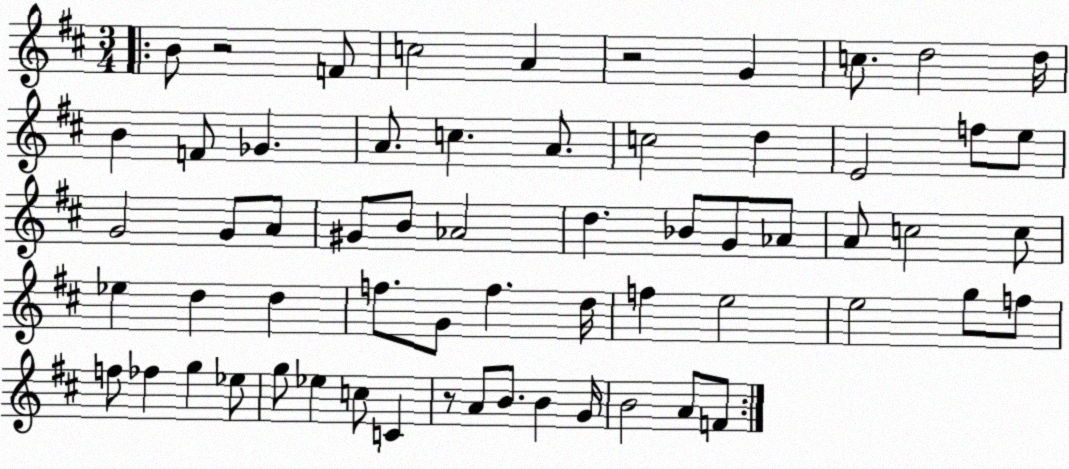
X:1
T:
M:3/4
L:1/8
K:D
|: B z4 =F | =c4 A2 | z4 G2 | =c3/2 d4 d/2 |
B2 =F _G3 | A3/2 =c3 A3/2 | =c4 d2 | E4 =f e |
G4 G A | ^G B _A4 | d3 _B G _A | A =c4 =c |
_e2 d2 d2 | =f3/2 G =f3 d/2 | =f2 e4 | e4 g =f |
=f _f2 g2 _e | g _e2 =c =C2 | z A B3/2 B2 G/2 | B4 A =F :|